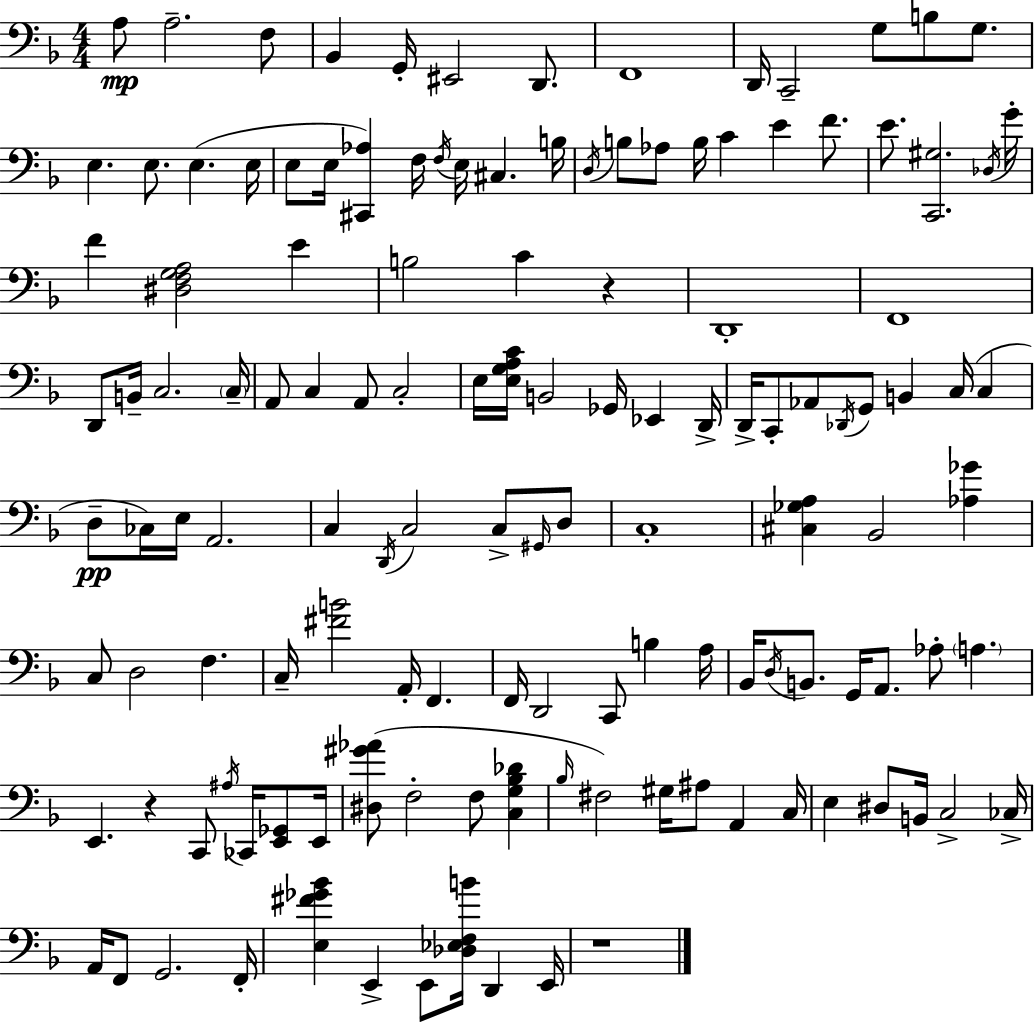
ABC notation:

X:1
T:
M:4/4
L:1/8
K:Dm clef=bass
!mp!A, !tenuto!A,6 F, | B,,2 .G,,/2 ^E,,4 D,,3/2 | F,,8 | D,,/2 !tenuto!C,,4 G, =B, G,3/2 |
E,3 E,3/2 (E,3 E,/2 | E, E,/2 [^C,,_A,]2) F,/2 {/F,/2} E,/2 ^C,3 =B,/2 | {/D,/2} =B, _A, =B,/2 C2 E2 F3/2 | E3/2 [C,,^G,]6 {/_D,/2} .=G/2 |
F2 [^D,F,G,A,]4 E2 | =B,4 C2 z2 | .D,,8 | F,,8 |
D,, !tenuto!=B,,/2 C,6 !tenuto!C,/2 | A,, C,2 A,, .C,4 | E,/2 [E,G,A,C]/2 =B,,4 _G,,/2 _E,,2 !accent!D,,/2 | !accent!D,,/2 .C,, _A,, {/_D,,/2} G,, =B,,2 (C,/2 C,2 |
!pp!!tenuto!D, _C,/2) E,/2 A,,6 | C,2 {/D,,/2} C,4 !accent!C, {^G,,/2} D, | .C,8 | [^C,_G,A,]2 B,,4 [_A,_G]2 |
C, D,4 F,3 | !tenuto!C,/2 [^F=B]4 .A,,/2 =F,,3 | F,,/2 D,,4 C,, =B,2 A,/2 | B,,/2 {/D,/2} =B,,3/2 G,,/2 A,,3/2 ._A, =A,3 |
E,,3 z2 C,, {/^A,/2} _C,,/2 [E,,_G,,] E,,/2 | ([^D,^G_A] .F,4 F, [C,=G,B,_D]2 | {B,/2} ^F,4) ^G,/2 ^A, =A,,2 C,/2 | E,2 ^D, =B,,/2 !accent!C,4 !accent!_C,/2 |
A,,/2 F,, G,,6 .F,,/2 | [E,^F_GB]2 !accent!E,,2 E,, [_D,_E,=F,=B]/2 =D,,2 =E,,/2 | z8 |]